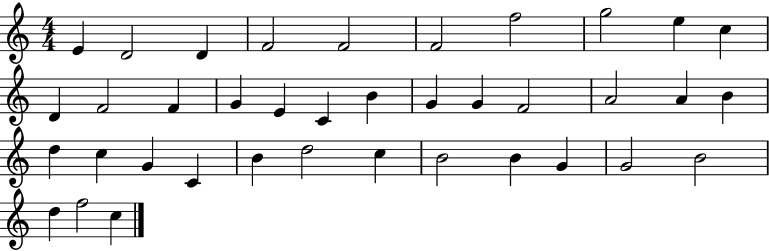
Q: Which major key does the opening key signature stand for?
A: C major